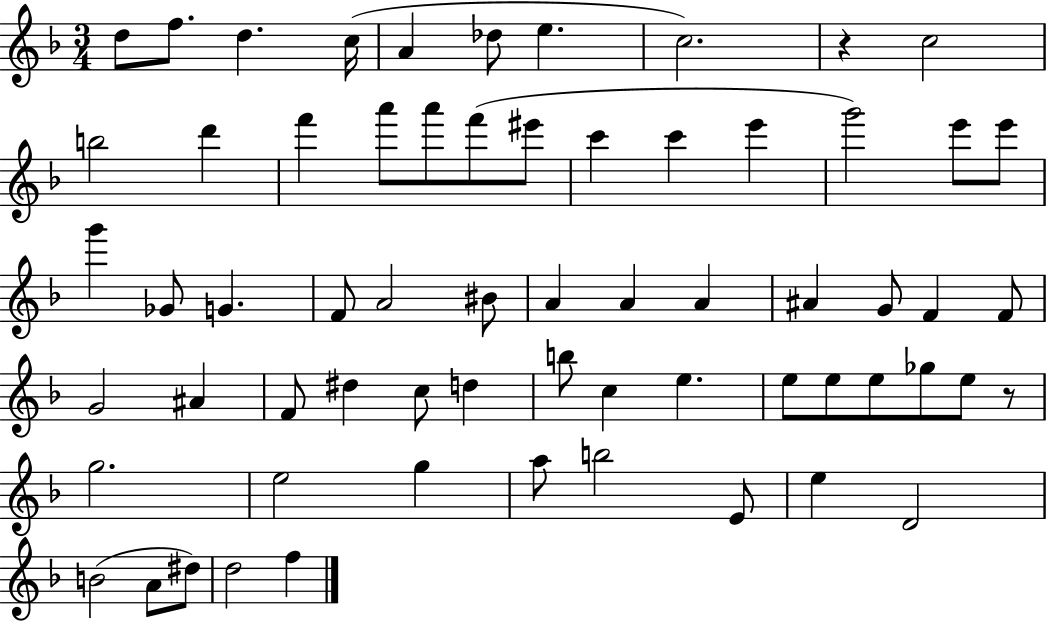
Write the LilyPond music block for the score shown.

{
  \clef treble
  \numericTimeSignature
  \time 3/4
  \key f \major
  d''8 f''8. d''4. c''16( | a'4 des''8 e''4. | c''2.) | r4 c''2 | \break b''2 d'''4 | f'''4 a'''8 a'''8 f'''8( eis'''8 | c'''4 c'''4 e'''4 | g'''2) e'''8 e'''8 | \break g'''4 ges'8 g'4. | f'8 a'2 bis'8 | a'4 a'4 a'4 | ais'4 g'8 f'4 f'8 | \break g'2 ais'4 | f'8 dis''4 c''8 d''4 | b''8 c''4 e''4. | e''8 e''8 e''8 ges''8 e''8 r8 | \break g''2. | e''2 g''4 | a''8 b''2 e'8 | e''4 d'2 | \break b'2( a'8 dis''8) | d''2 f''4 | \bar "|."
}